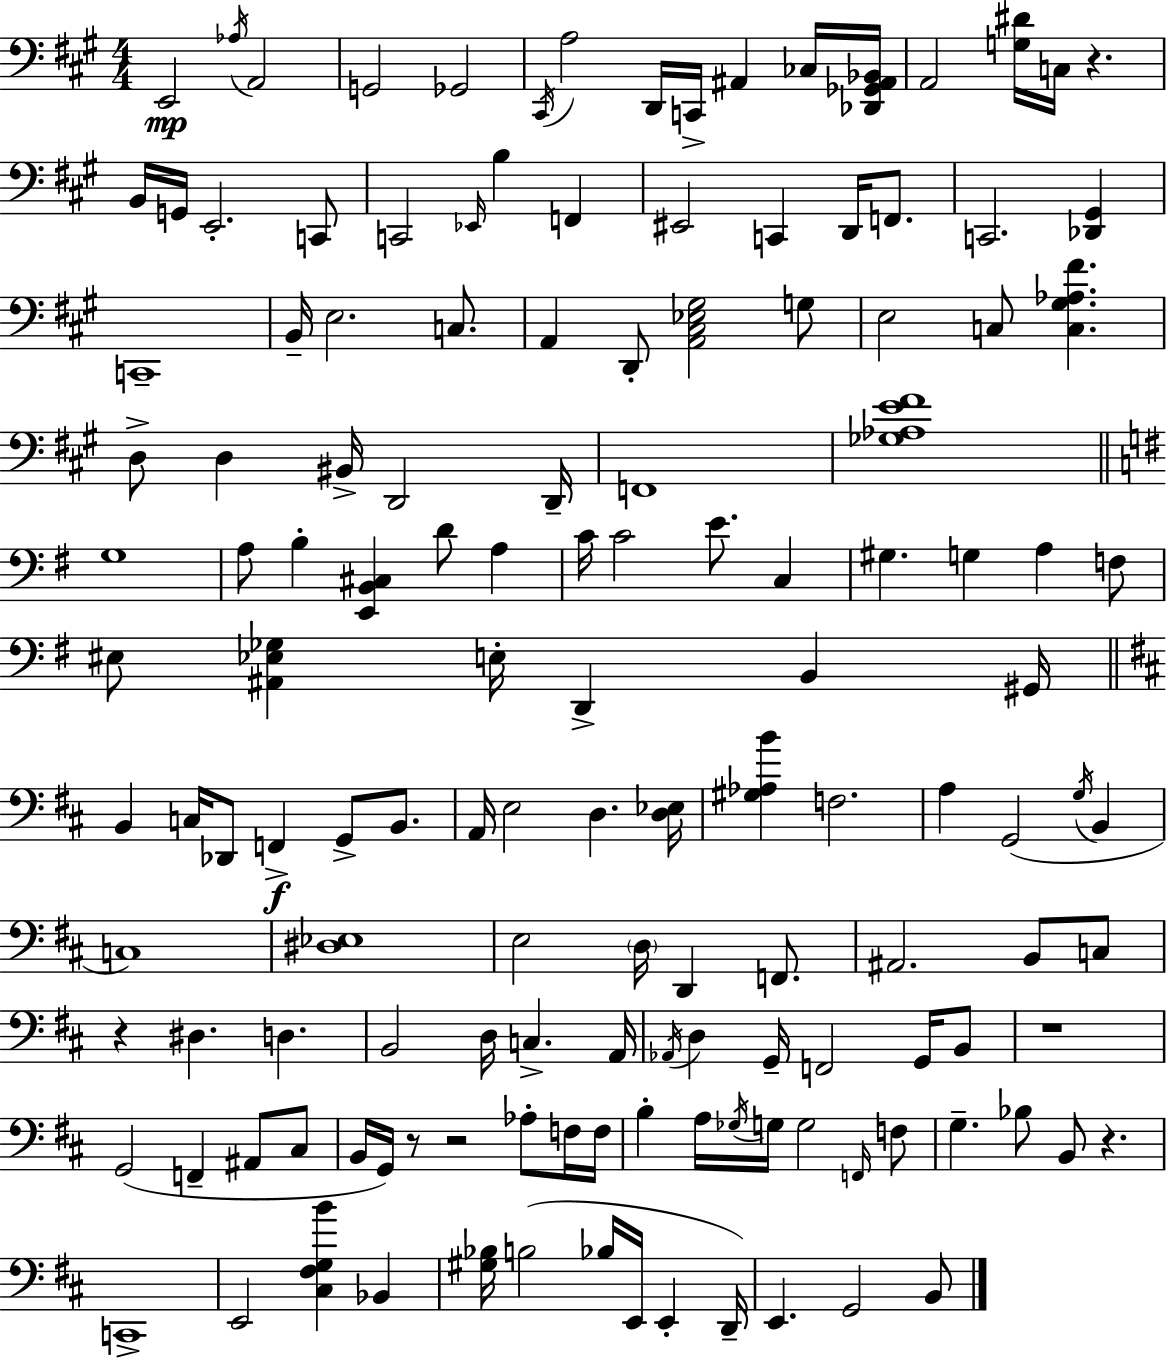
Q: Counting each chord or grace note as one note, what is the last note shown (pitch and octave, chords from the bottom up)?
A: B2